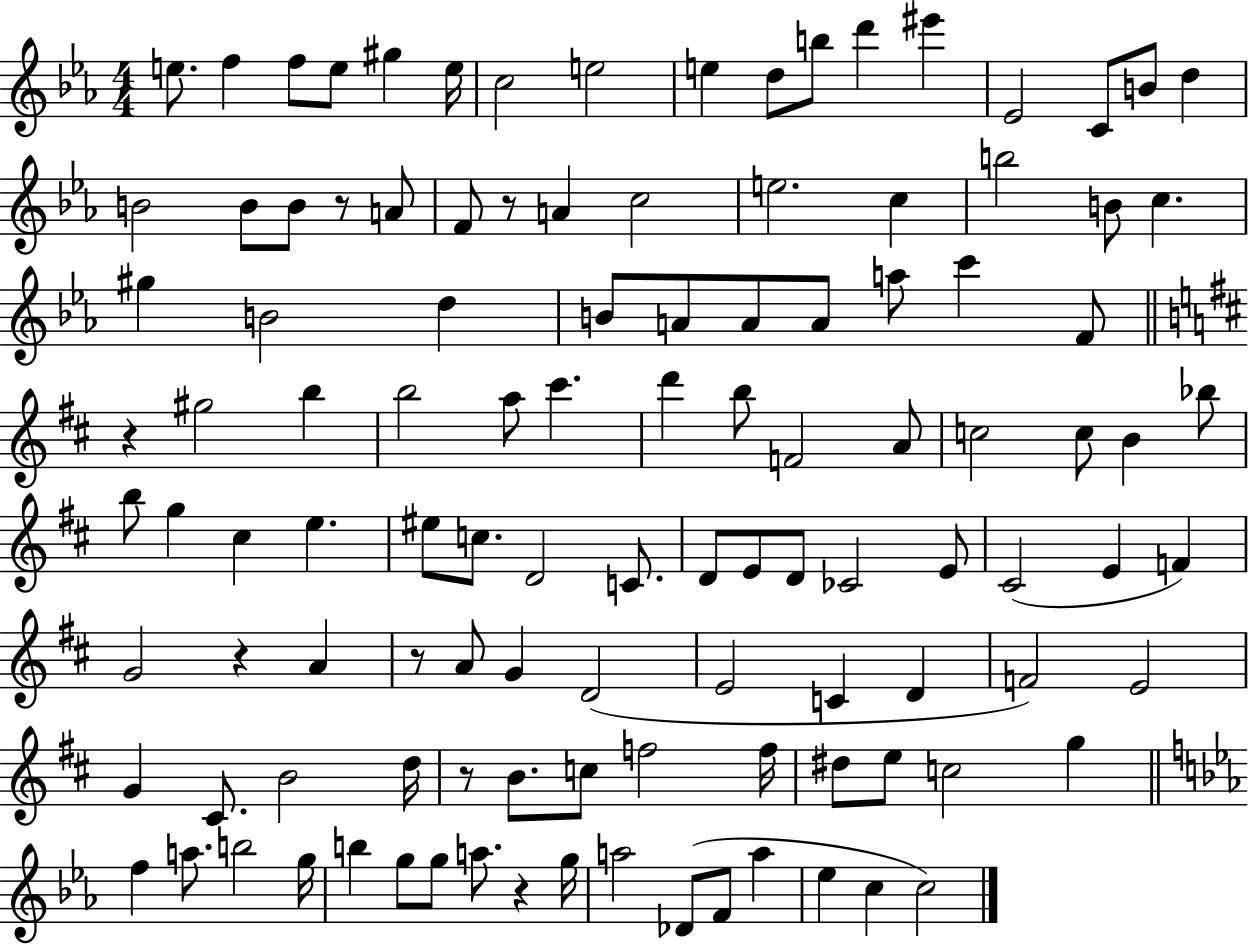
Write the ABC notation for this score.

X:1
T:
M:4/4
L:1/8
K:Eb
=e3/2 f2 f =e ^g2 =e/2 | c4 =e4 | =e2 d =b d'2 ^e'2 | E4 C =B d2 |
=B4 =B =B z =A | F z =A2 c4 | =e6 c2 | =b4 =B c3 |
^g2 =B4 d2 | =B =A =A =A =a c'2 F ||
K:Bm
z2 ^g4 b2 | b4 a c'3 | d'2 b =F4 A | =c4 =c B2 _b |
b g2 c2 e3 | ^e =c3/2 D4 =C3/2 | D E D _C4 E | (C4 E2 =F2) |
G4 z2 A2 | z A G2 (D4 | E4 =C2 D2 | =F4) E4 |
G2 C3/2 B4 d/2 | z B3/2 =c =f4 =f/2 | ^d e =c4 g2 ||
K:Eb
f2 =a3/2 =b4 g/2 | =b2 g g =a3/2 z2 g/2 | =a4 (_D F =a2 | e2 c2 c4) |]